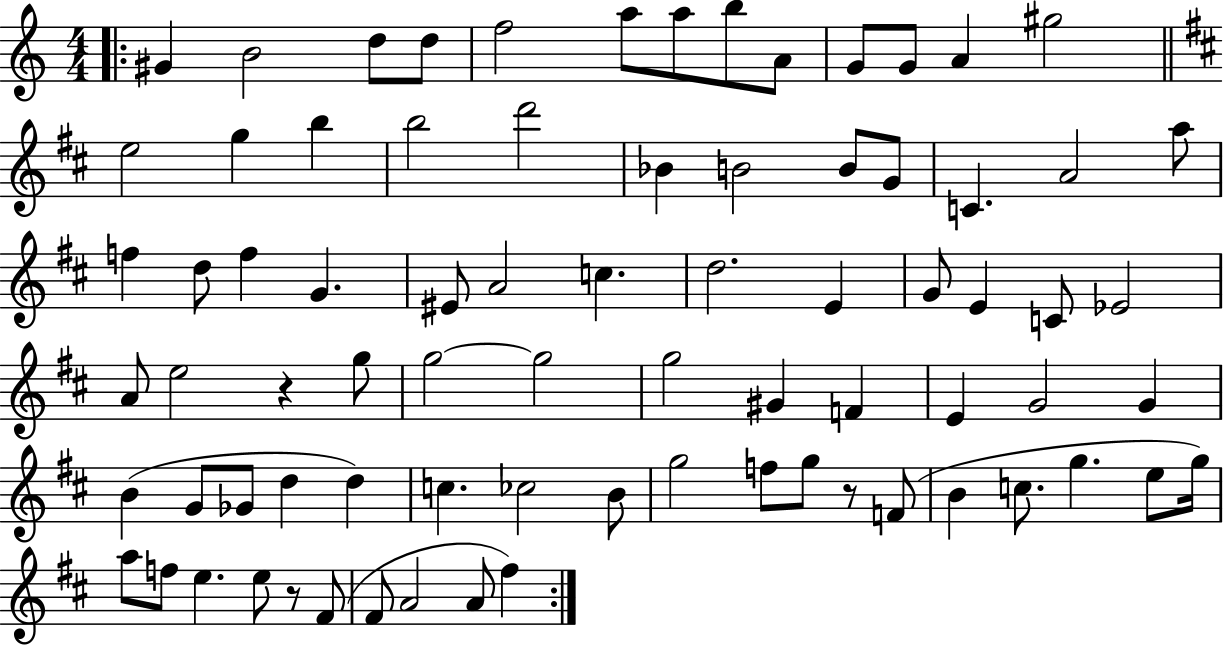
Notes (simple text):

G#4/q B4/h D5/e D5/e F5/h A5/e A5/e B5/e A4/e G4/e G4/e A4/q G#5/h E5/h G5/q B5/q B5/h D6/h Bb4/q B4/h B4/e G4/e C4/q. A4/h A5/e F5/q D5/e F5/q G4/q. E#4/e A4/h C5/q. D5/h. E4/q G4/e E4/q C4/e Eb4/h A4/e E5/h R/q G5/e G5/h G5/h G5/h G#4/q F4/q E4/q G4/h G4/q B4/q G4/e Gb4/e D5/q D5/q C5/q. Cb5/h B4/e G5/h F5/e G5/e R/e F4/e B4/q C5/e. G5/q. E5/e G5/s A5/e F5/e E5/q. E5/e R/e F#4/e F#4/e A4/h A4/e F#5/q